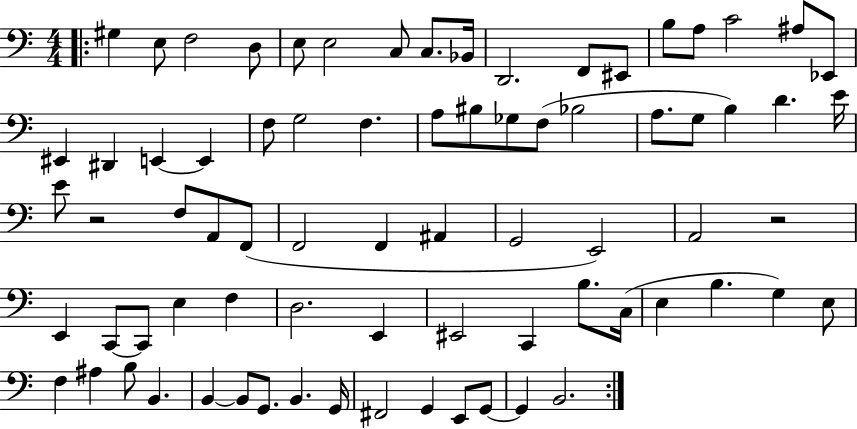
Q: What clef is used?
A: bass